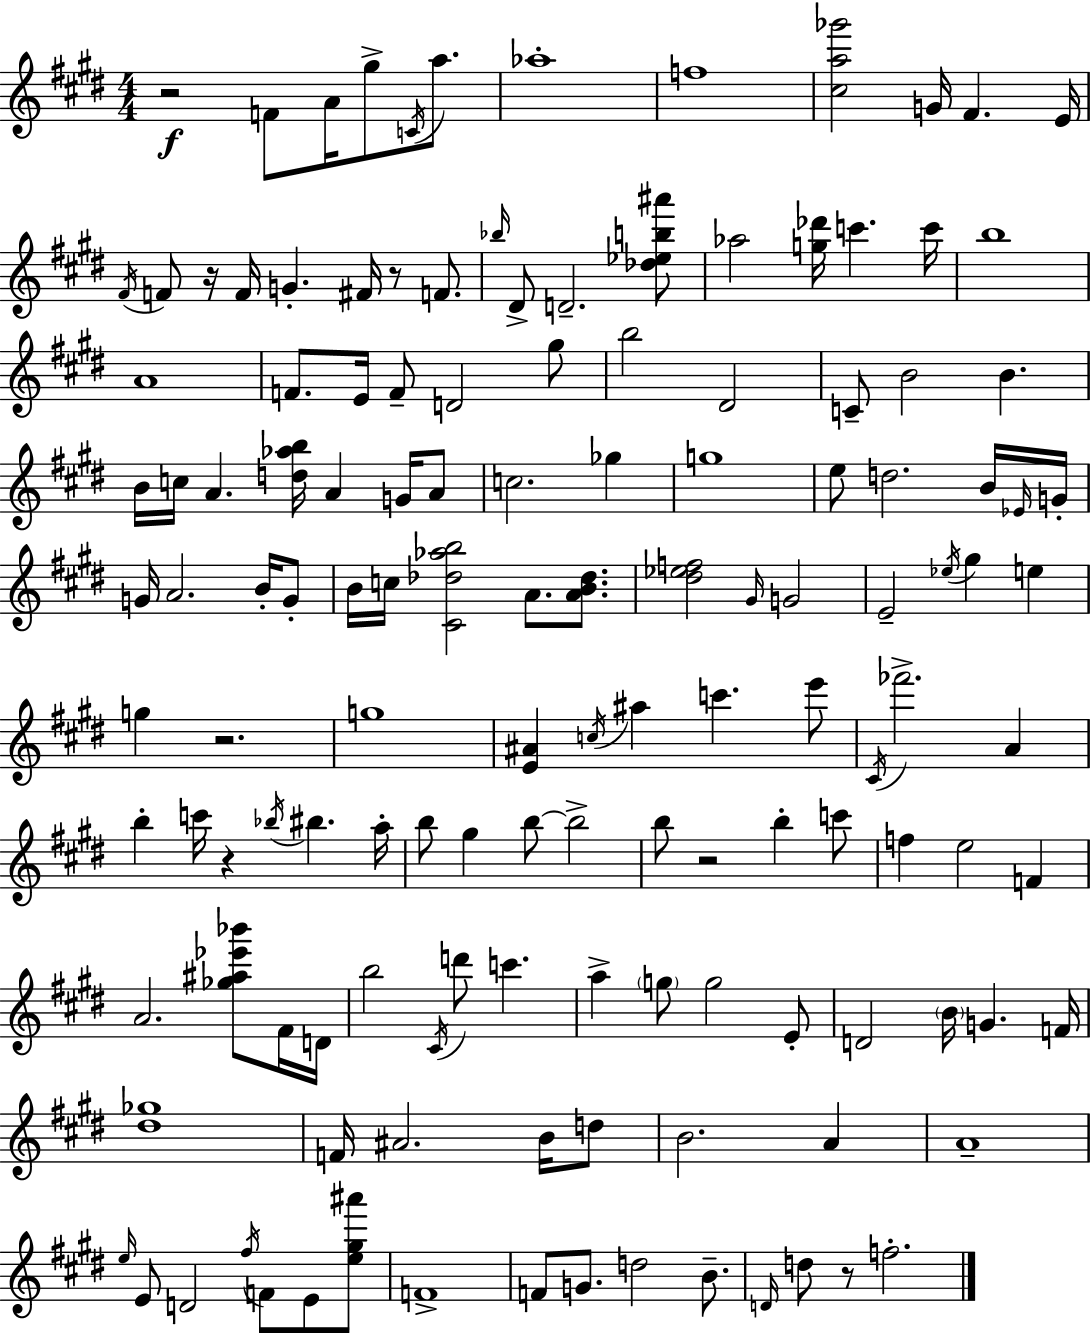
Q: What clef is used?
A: treble